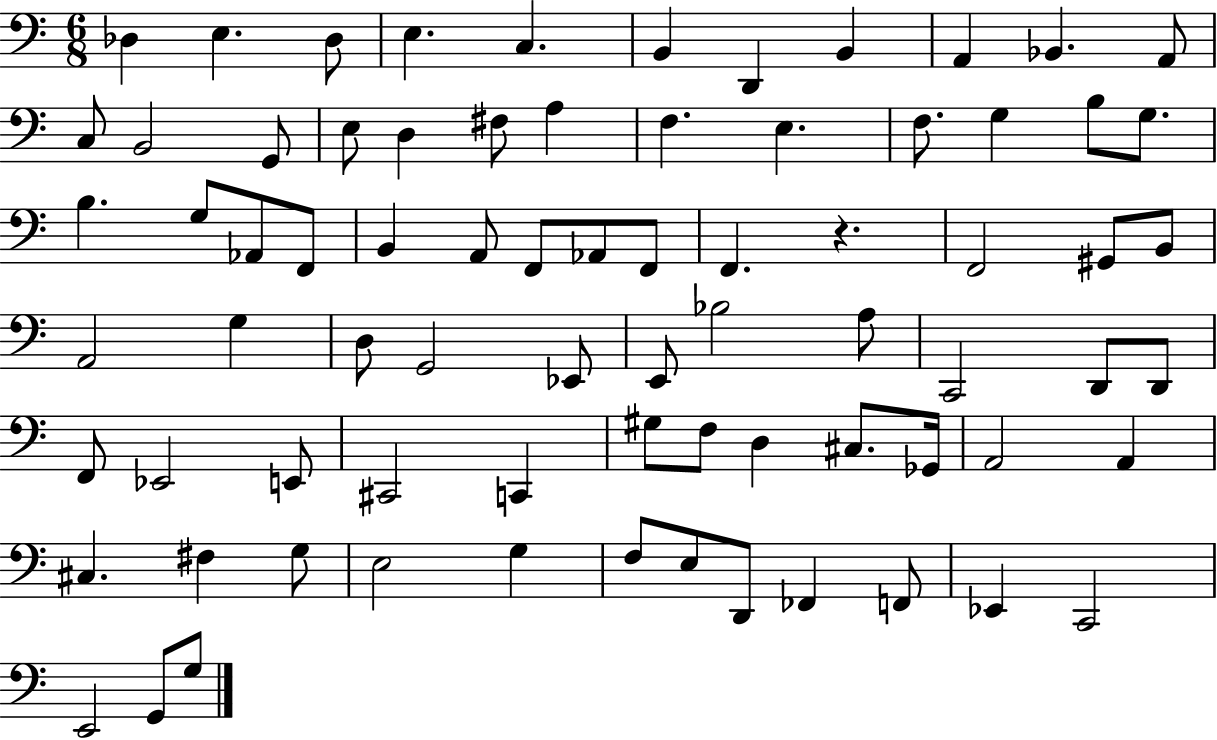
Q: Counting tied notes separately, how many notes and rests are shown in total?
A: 76